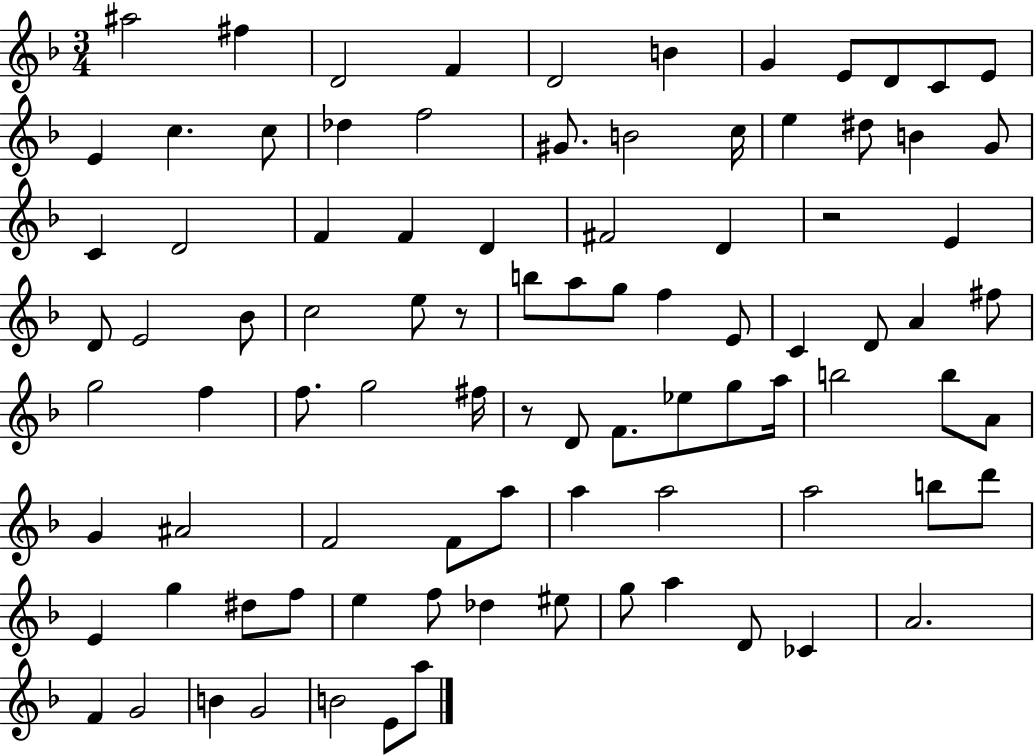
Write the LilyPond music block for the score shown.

{
  \clef treble
  \numericTimeSignature
  \time 3/4
  \key f \major
  ais''2 fis''4 | d'2 f'4 | d'2 b'4 | g'4 e'8 d'8 c'8 e'8 | \break e'4 c''4. c''8 | des''4 f''2 | gis'8. b'2 c''16 | e''4 dis''8 b'4 g'8 | \break c'4 d'2 | f'4 f'4 d'4 | fis'2 d'4 | r2 e'4 | \break d'8 e'2 bes'8 | c''2 e''8 r8 | b''8 a''8 g''8 f''4 e'8 | c'4 d'8 a'4 fis''8 | \break g''2 f''4 | f''8. g''2 fis''16 | r8 d'8 f'8. ees''8 g''8 a''16 | b''2 b''8 a'8 | \break g'4 ais'2 | f'2 f'8 a''8 | a''4 a''2 | a''2 b''8 d'''8 | \break e'4 g''4 dis''8 f''8 | e''4 f''8 des''4 eis''8 | g''8 a''4 d'8 ces'4 | a'2. | \break f'4 g'2 | b'4 g'2 | b'2 e'8 a''8 | \bar "|."
}